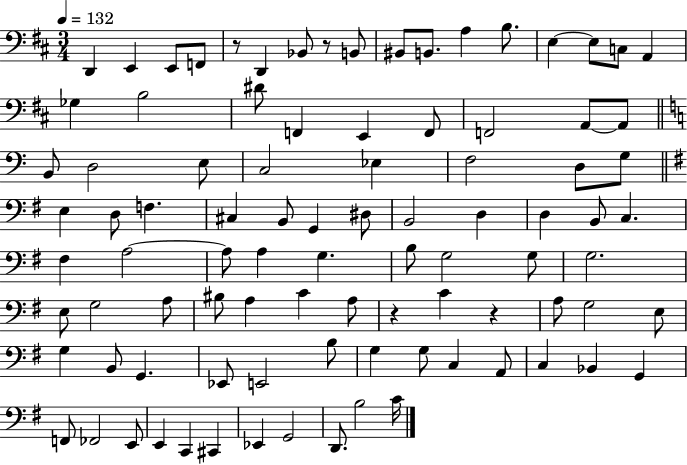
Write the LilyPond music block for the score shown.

{
  \clef bass
  \numericTimeSignature
  \time 3/4
  \key d \major
  \tempo 4 = 132
  d,4 e,4 e,8 f,8 | r8 d,4 bes,8 r8 b,8 | bis,8 b,8. a4 b8. | e4~ e8 c8 a,4 | \break ges4 b2 | dis'8 f,4 e,4 f,8 | f,2 a,8~ a,8 | \bar "||" \break \key a \minor b,8 d2 e8 | c2 ees4 | f2 d8 g8 | \bar "||" \break \key g \major e4 d8 f4. | cis4 b,8 g,4 dis8 | b,2 d4 | d4 b,8 c4. | \break fis4 a2~ | a8 a4 g4. | b8 g2 g8 | g2. | \break e8 g2 a8 | bis8 a4 c'4 a8 | r4 c'4 r4 | a8 g2 e8 | \break g4 b,8 g,4. | ees,8 e,2 b8 | g4 g8 c4 a,8 | c4 bes,4 g,4 | \break f,8 fes,2 e,8 | e,4 c,4 cis,4 | ees,4 g,2 | d,8. b2 c'16 | \break \bar "|."
}